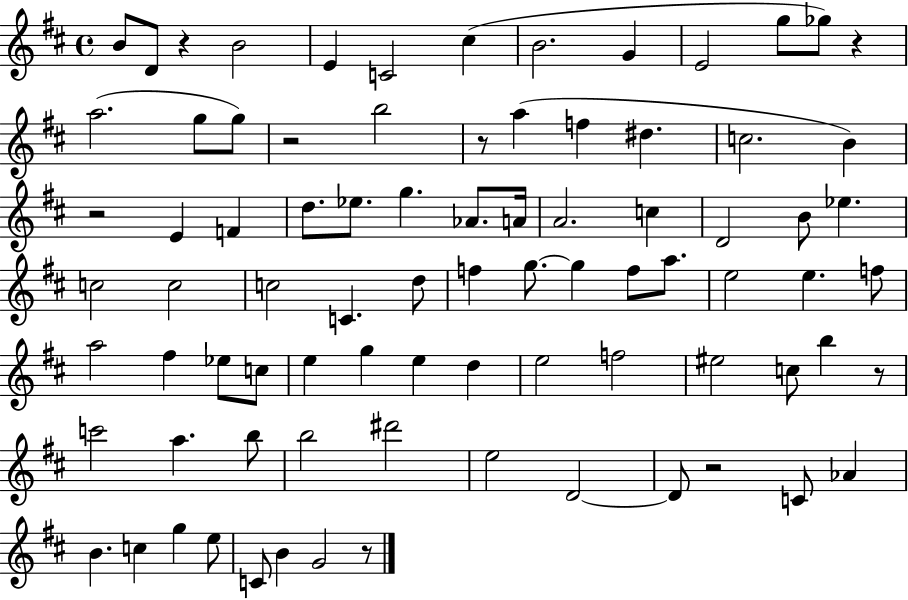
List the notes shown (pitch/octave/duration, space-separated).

B4/e D4/e R/q B4/h E4/q C4/h C#5/q B4/h. G4/q E4/h G5/e Gb5/e R/q A5/h. G5/e G5/e R/h B5/h R/e A5/q F5/q D#5/q. C5/h. B4/q R/h E4/q F4/q D5/e. Eb5/e. G5/q. Ab4/e. A4/s A4/h. C5/q D4/h B4/e Eb5/q. C5/h C5/h C5/h C4/q. D5/e F5/q G5/e. G5/q F5/e A5/e. E5/h E5/q. F5/e A5/h F#5/q Eb5/e C5/e E5/q G5/q E5/q D5/q E5/h F5/h E#5/h C5/e B5/q R/e C6/h A5/q. B5/e B5/h D#6/h E5/h D4/h D4/e R/h C4/e Ab4/q B4/q. C5/q G5/q E5/e C4/e B4/q G4/h R/e